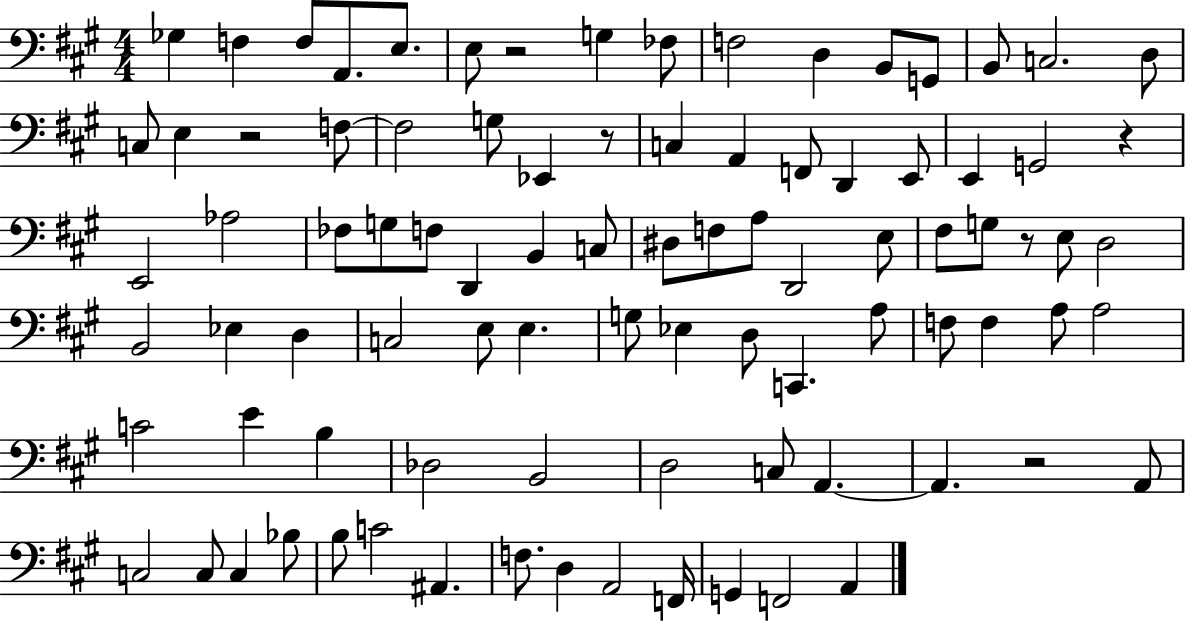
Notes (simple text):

Gb3/q F3/q F3/e A2/e. E3/e. E3/e R/h G3/q Fb3/e F3/h D3/q B2/e G2/e B2/e C3/h. D3/e C3/e E3/q R/h F3/e F3/h G3/e Eb2/q R/e C3/q A2/q F2/e D2/q E2/e E2/q G2/h R/q E2/h Ab3/h Fb3/e G3/e F3/e D2/q B2/q C3/e D#3/e F3/e A3/e D2/h E3/e F#3/e G3/e R/e E3/e D3/h B2/h Eb3/q D3/q C3/h E3/e E3/q. G3/e Eb3/q D3/e C2/q. A3/e F3/e F3/q A3/e A3/h C4/h E4/q B3/q Db3/h B2/h D3/h C3/e A2/q. A2/q. R/h A2/e C3/h C3/e C3/q Bb3/e B3/e C4/h A#2/q. F3/e. D3/q A2/h F2/s G2/q F2/h A2/q